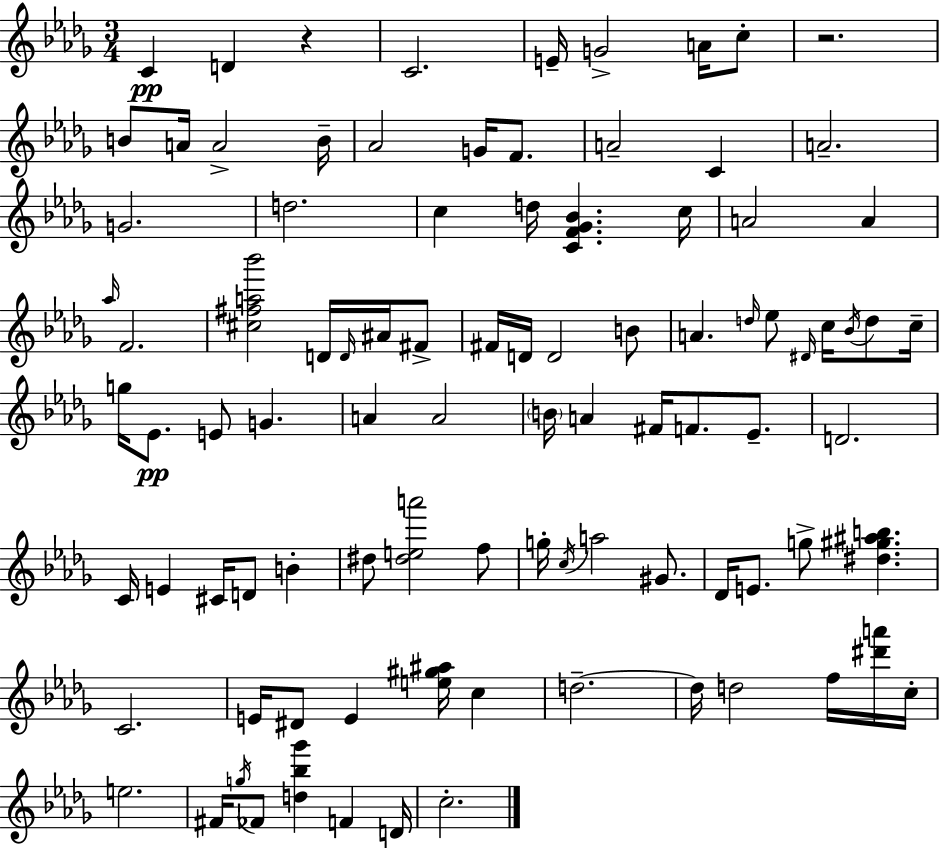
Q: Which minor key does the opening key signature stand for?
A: Bb minor